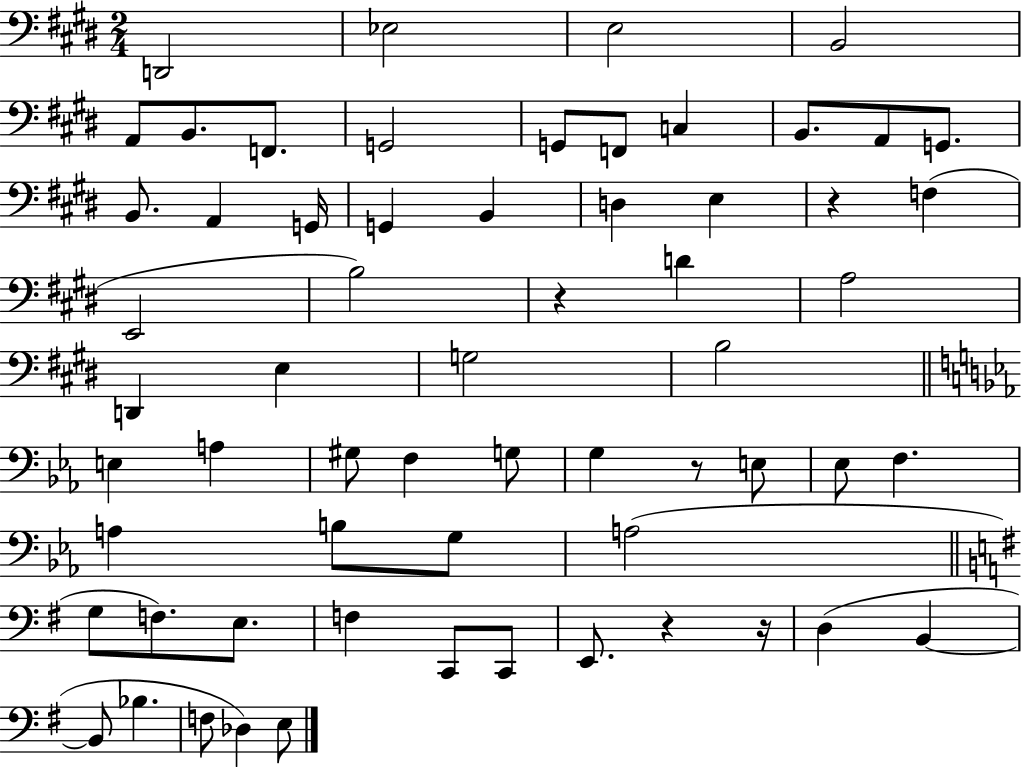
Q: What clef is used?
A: bass